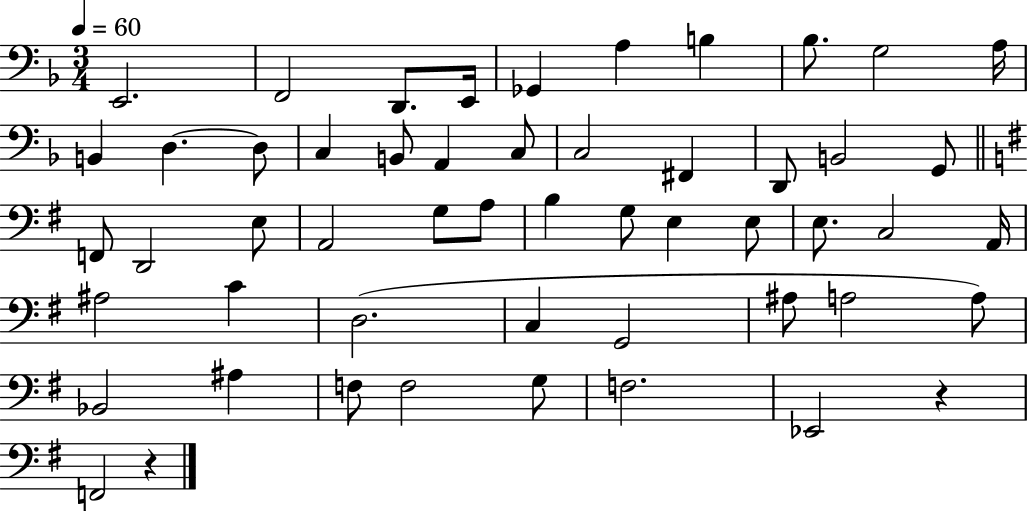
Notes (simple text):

E2/h. F2/h D2/e. E2/s Gb2/q A3/q B3/q Bb3/e. G3/h A3/s B2/q D3/q. D3/e C3/q B2/e A2/q C3/e C3/h F#2/q D2/e B2/h G2/e F2/e D2/h E3/e A2/h G3/e A3/e B3/q G3/e E3/q E3/e E3/e. C3/h A2/s A#3/h C4/q D3/h. C3/q G2/h A#3/e A3/h A3/e Bb2/h A#3/q F3/e F3/h G3/e F3/h. Eb2/h R/q F2/h R/q